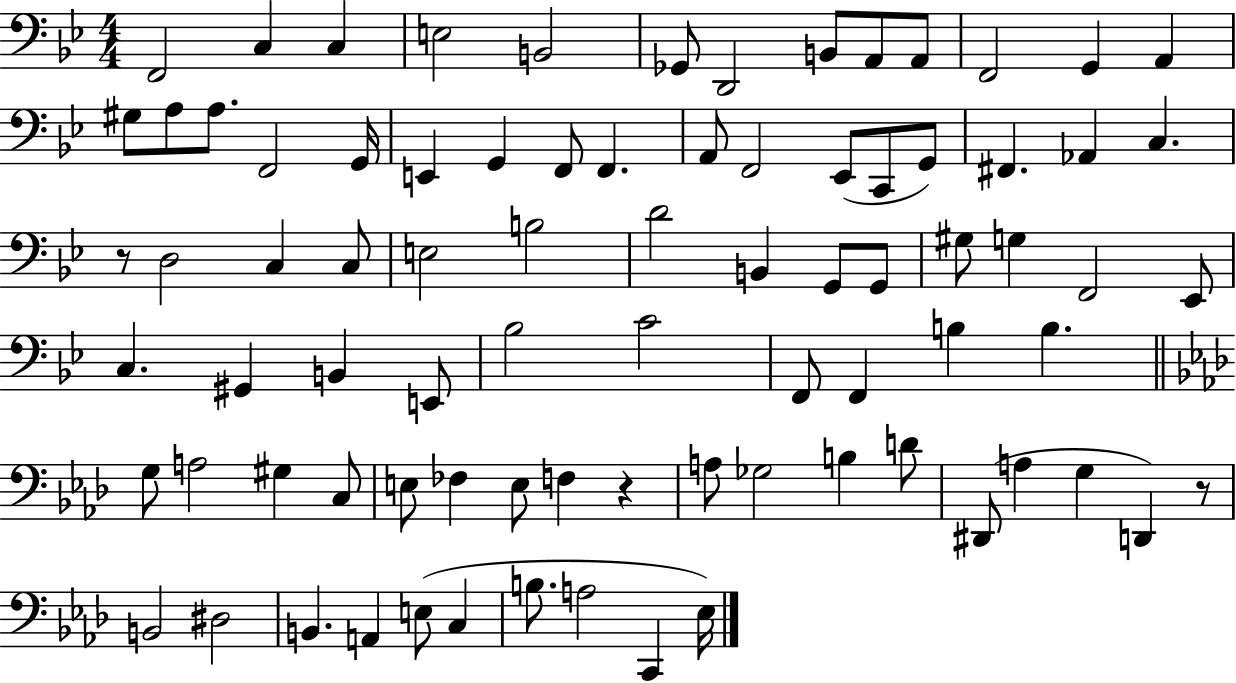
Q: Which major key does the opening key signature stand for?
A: Bb major